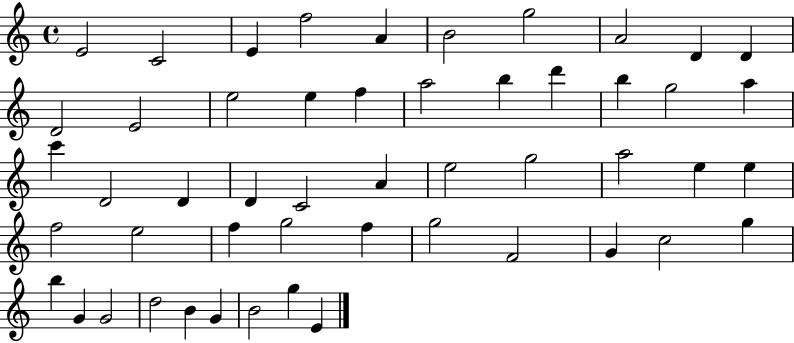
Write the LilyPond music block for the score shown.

{
  \clef treble
  \time 4/4
  \defaultTimeSignature
  \key c \major
  e'2 c'2 | e'4 f''2 a'4 | b'2 g''2 | a'2 d'4 d'4 | \break d'2 e'2 | e''2 e''4 f''4 | a''2 b''4 d'''4 | b''4 g''2 a''4 | \break c'''4 d'2 d'4 | d'4 c'2 a'4 | e''2 g''2 | a''2 e''4 e''4 | \break f''2 e''2 | f''4 g''2 f''4 | g''2 f'2 | g'4 c''2 g''4 | \break b''4 g'4 g'2 | d''2 b'4 g'4 | b'2 g''4 e'4 | \bar "|."
}